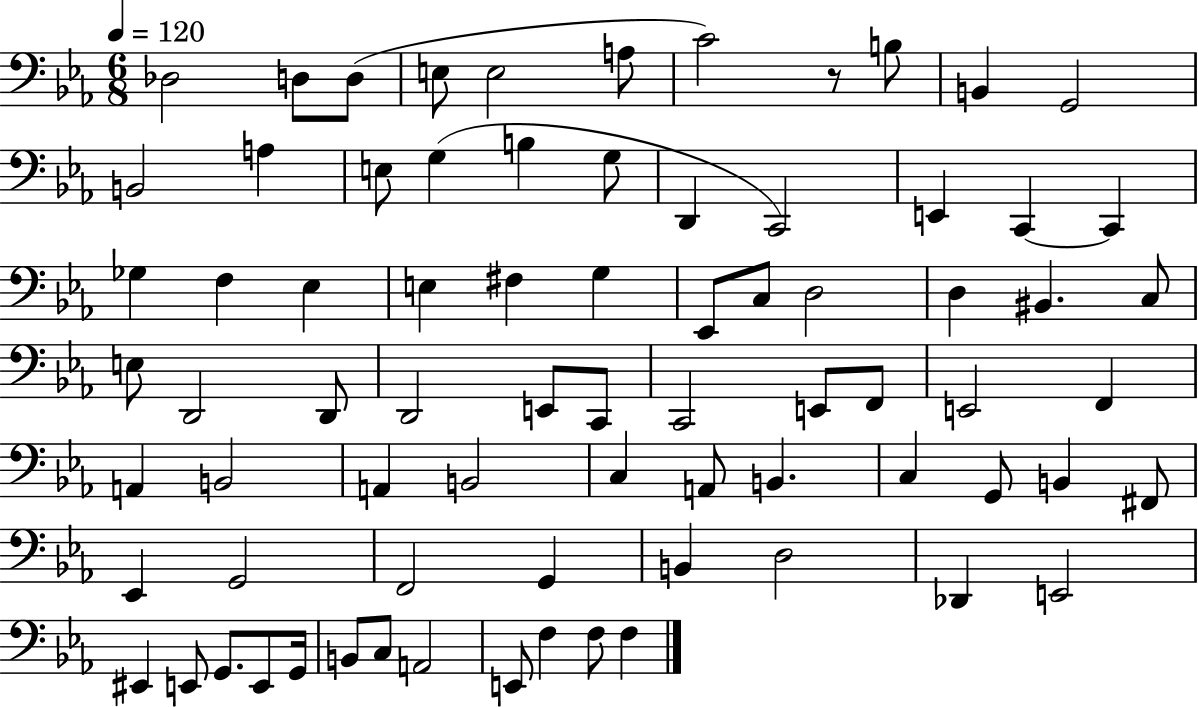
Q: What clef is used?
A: bass